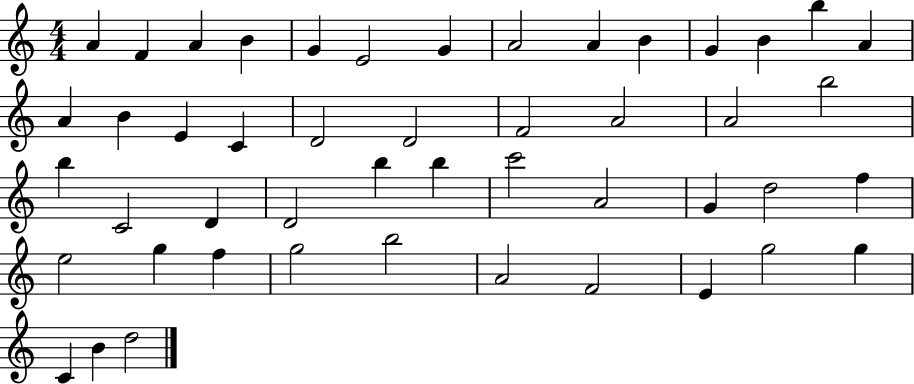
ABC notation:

X:1
T:
M:4/4
L:1/8
K:C
A2 F2 A2 B2 | G2 E4 G2 | A4 A2 B2 | G2 B2 b2 A2 |
A2 B2 E2 C2 | D4 D4 | F4 A4 | A4 b4 |
b2 C4 D2 | D4 b2 b2 | c'4 A4 | G2 d4 f2 |
e4 g2 f2 | g4 b4 | A4 F4 | E2 g4 g2 |
C2 B2 d4 |]